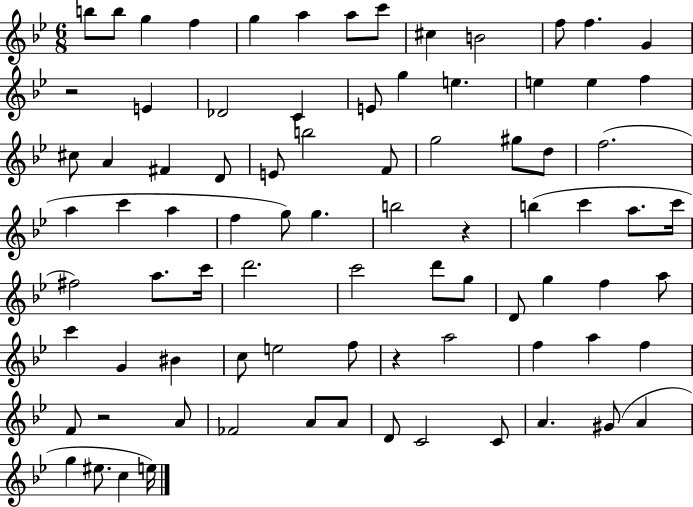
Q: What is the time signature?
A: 6/8